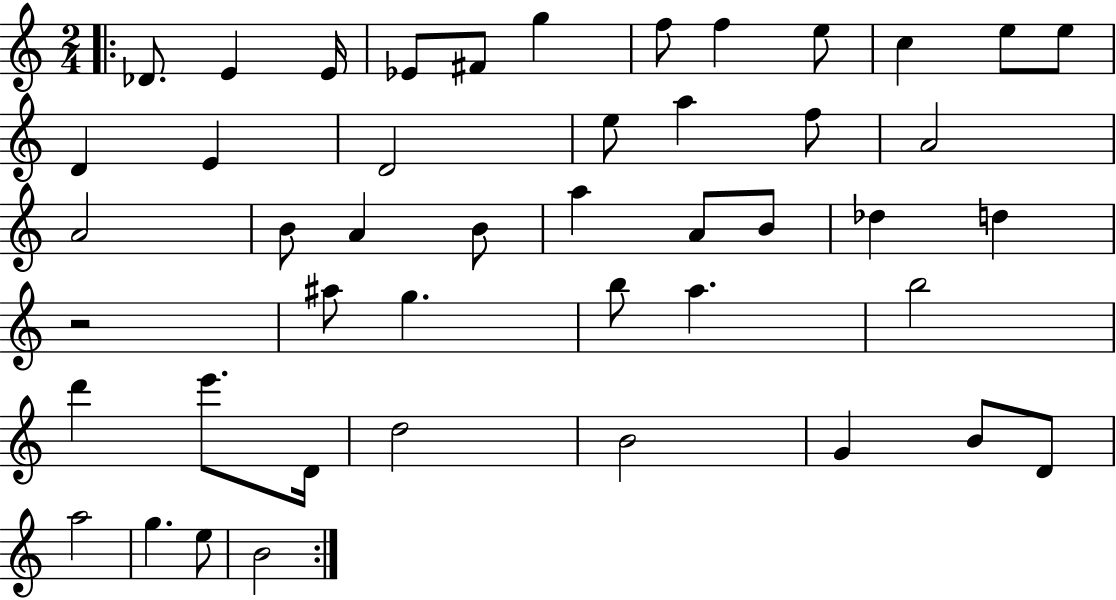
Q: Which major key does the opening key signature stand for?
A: C major